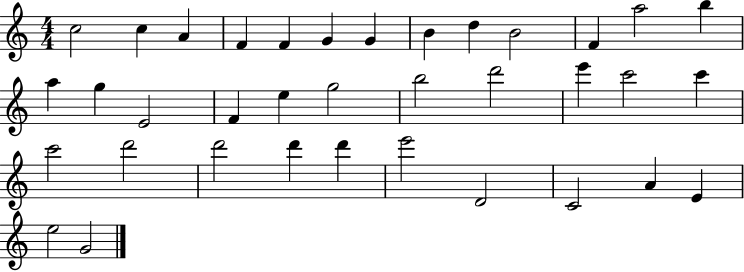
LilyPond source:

{
  \clef treble
  \numericTimeSignature
  \time 4/4
  \key c \major
  c''2 c''4 a'4 | f'4 f'4 g'4 g'4 | b'4 d''4 b'2 | f'4 a''2 b''4 | \break a''4 g''4 e'2 | f'4 e''4 g''2 | b''2 d'''2 | e'''4 c'''2 c'''4 | \break c'''2 d'''2 | d'''2 d'''4 d'''4 | e'''2 d'2 | c'2 a'4 e'4 | \break e''2 g'2 | \bar "|."
}